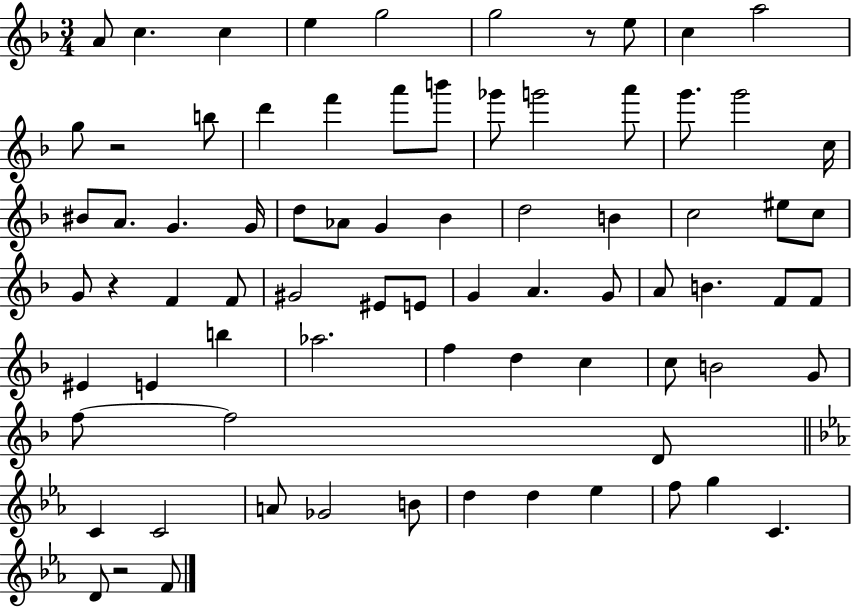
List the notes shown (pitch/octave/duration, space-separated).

A4/e C5/q. C5/q E5/q G5/h G5/h R/e E5/e C5/q A5/h G5/e R/h B5/e D6/q F6/q A6/e B6/e Gb6/e G6/h A6/e G6/e. G6/h C5/s B#4/e A4/e. G4/q. G4/s D5/e Ab4/e G4/q Bb4/q D5/h B4/q C5/h E#5/e C5/e G4/e R/q F4/q F4/e G#4/h E#4/e E4/e G4/q A4/q. G4/e A4/e B4/q. F4/e F4/e E#4/q E4/q B5/q Ab5/h. F5/q D5/q C5/q C5/e B4/h G4/e F5/e F5/h D4/e C4/q C4/h A4/e Gb4/h B4/e D5/q D5/q Eb5/q F5/e G5/q C4/q. D4/e R/h F4/e